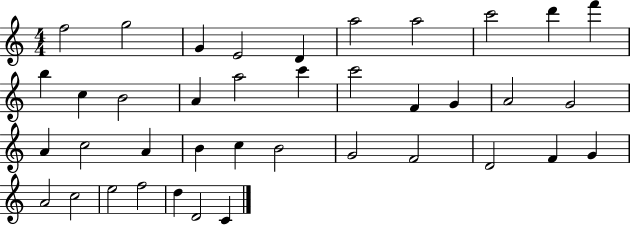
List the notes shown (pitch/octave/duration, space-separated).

F5/h G5/h G4/q E4/h D4/q A5/h A5/h C6/h D6/q F6/q B5/q C5/q B4/h A4/q A5/h C6/q C6/h F4/q G4/q A4/h G4/h A4/q C5/h A4/q B4/q C5/q B4/h G4/h F4/h D4/h F4/q G4/q A4/h C5/h E5/h F5/h D5/q D4/h C4/q